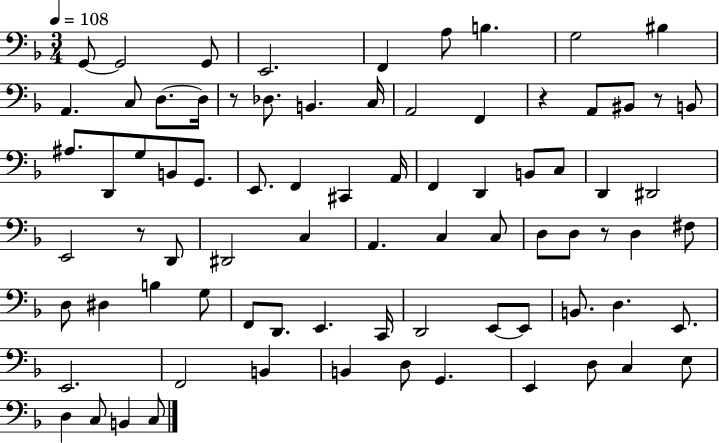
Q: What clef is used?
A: bass